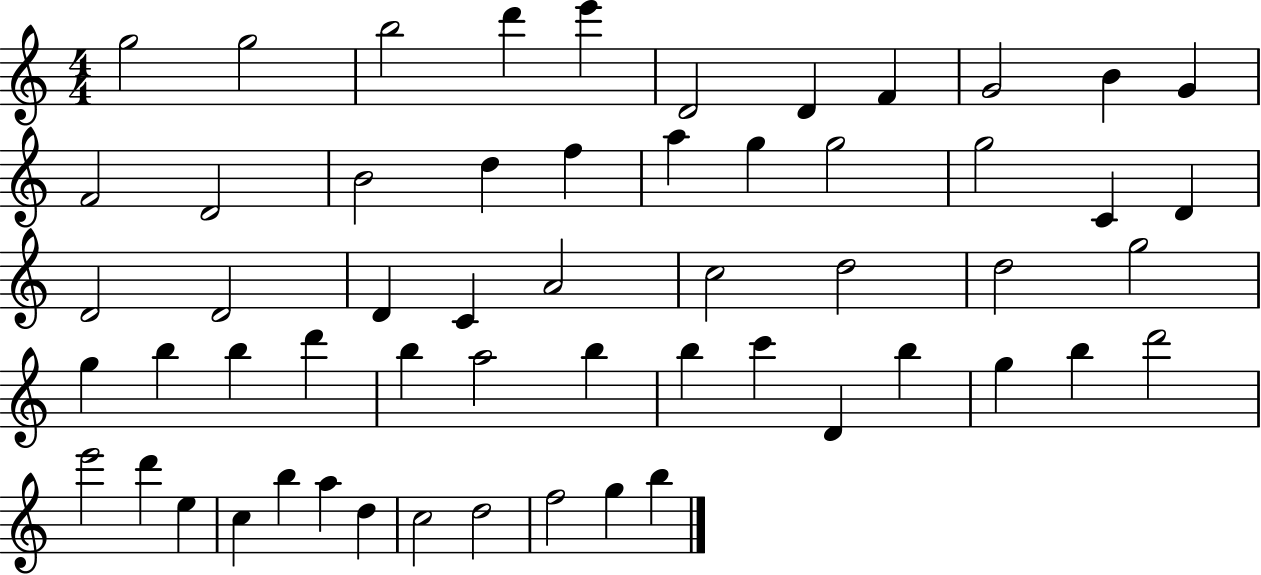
G5/h G5/h B5/h D6/q E6/q D4/h D4/q F4/q G4/h B4/q G4/q F4/h D4/h B4/h D5/q F5/q A5/q G5/q G5/h G5/h C4/q D4/q D4/h D4/h D4/q C4/q A4/h C5/h D5/h D5/h G5/h G5/q B5/q B5/q D6/q B5/q A5/h B5/q B5/q C6/q D4/q B5/q G5/q B5/q D6/h E6/h D6/q E5/q C5/q B5/q A5/q D5/q C5/h D5/h F5/h G5/q B5/q